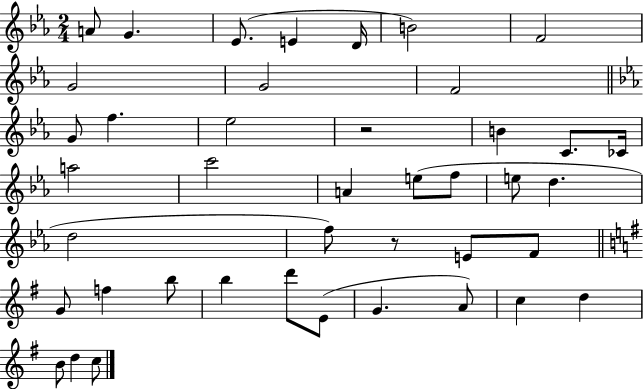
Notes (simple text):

A4/e G4/q. Eb4/e. E4/q D4/s B4/h F4/h G4/h G4/h F4/h G4/e F5/q. Eb5/h R/h B4/q C4/e. Cb4/s A5/h C6/h A4/q E5/e F5/e E5/e D5/q. D5/h F5/e R/e E4/e F4/e G4/e F5/q B5/e B5/q D6/e E4/e G4/q. A4/e C5/q D5/q B4/e D5/q C5/e